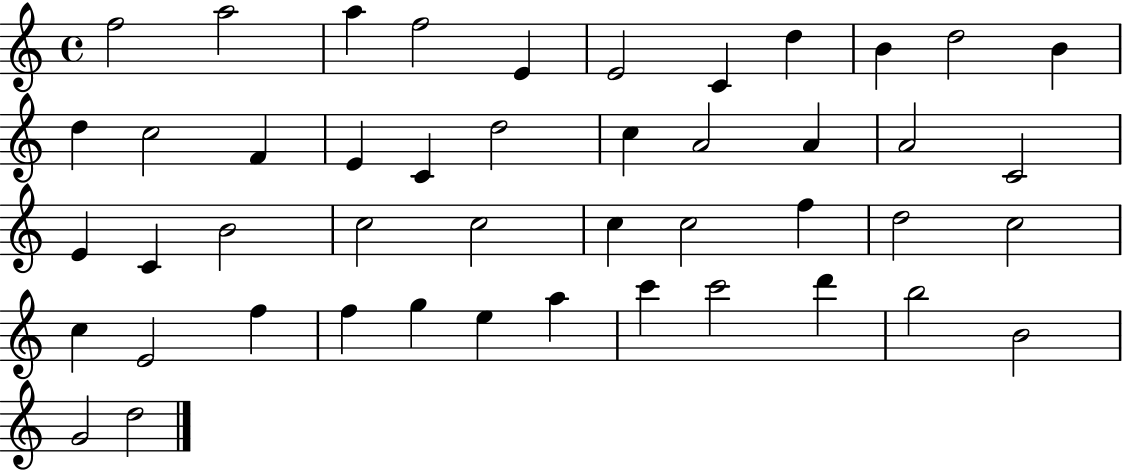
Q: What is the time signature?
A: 4/4